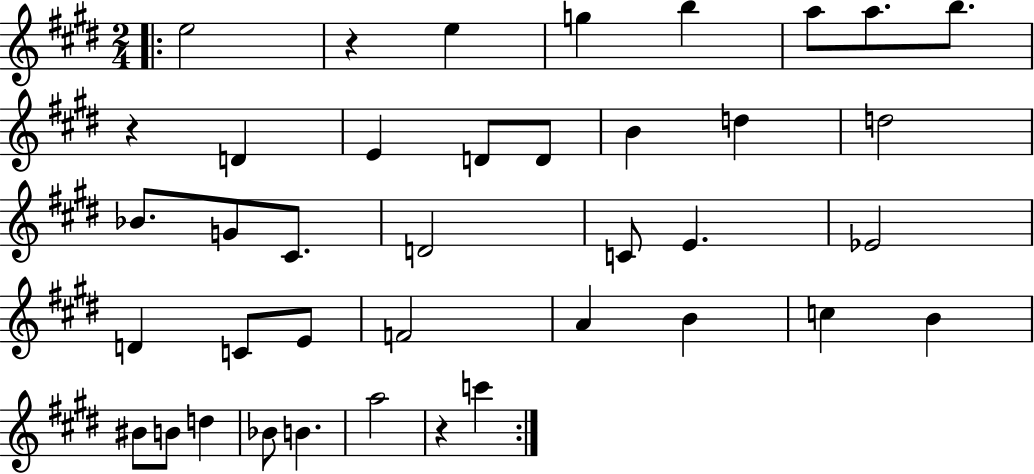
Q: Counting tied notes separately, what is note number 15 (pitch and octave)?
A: Bb4